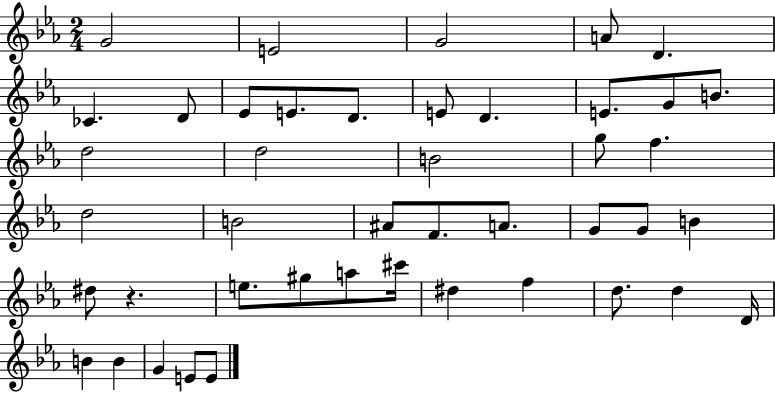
{
  \clef treble
  \numericTimeSignature
  \time 2/4
  \key ees \major
  g'2 | e'2 | g'2 | a'8 d'4. | \break ces'4. d'8 | ees'8 e'8. d'8. | e'8 d'4. | e'8. g'8 b'8. | \break d''2 | d''2 | b'2 | g''8 f''4. | \break d''2 | b'2 | ais'8 f'8. a'8. | g'8 g'8 b'4 | \break dis''8 r4. | e''8. gis''8 a''8 cis'''16 | dis''4 f''4 | d''8. d''4 d'16 | \break b'4 b'4 | g'4 e'8 e'8 | \bar "|."
}